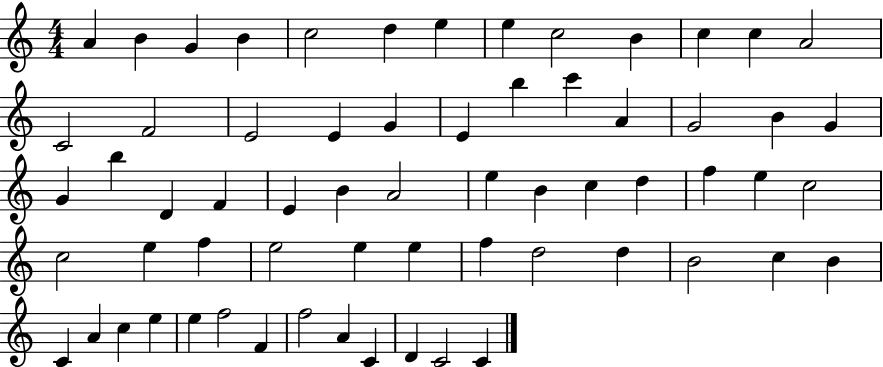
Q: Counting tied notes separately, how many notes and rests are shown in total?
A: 64